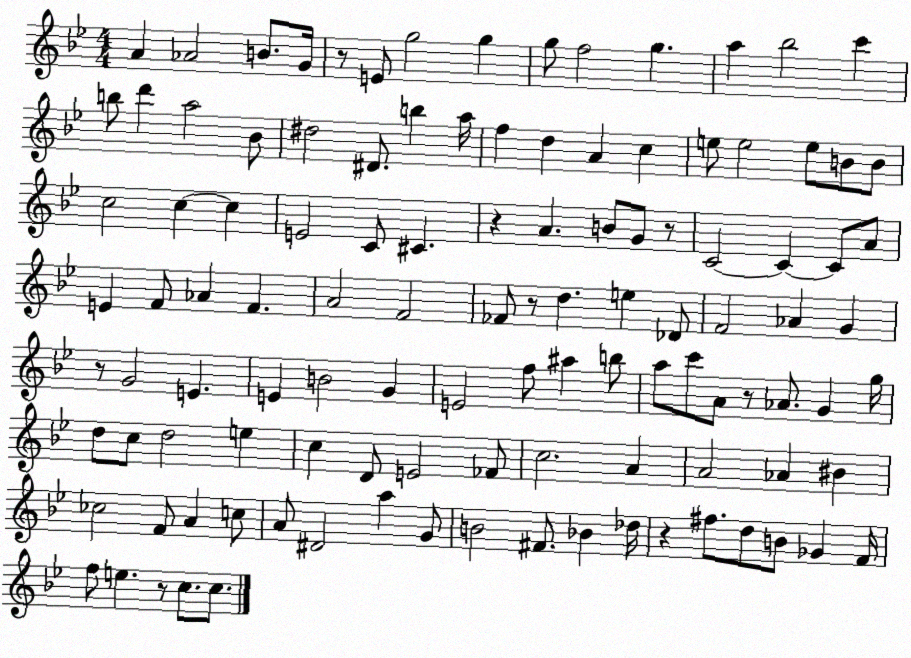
X:1
T:
M:4/4
L:1/8
K:Bb
A2 _A4 =B3/2 G/2 | z =E g4 g2 | g f4 g3 | a2 b4 c'2 |
=b d'2 a4 _B | ^d4 ^D3/2 =b2 a/2 | f2 d2 A2 c2 | =e =e4 =e =B =B |
c4 c2- c2 | =E4 C ^C3 | z2 A3 =B G z | C4- C2- C A |
=E2 F _A2 F3 | A4 F4 | _F z d3 =e2 _D | F4 _A2 G2 |
z G4 =E3 | =E2 =B4 G2 | =E4 f ^a2 =b | a c' A z _A3/2 G2 g/2 |
d c d4 =e2 | c2 D =E4 _F | c6 A2 | A4 _A2 ^B2 |
_c4 F A2 =c | A ^D4 a2 G | =B4 ^F3/2 _B2 _d/2 | z2 ^f3/2 d =B _G2 =F/2 |
f =e3 z c3/2 c3/2 |]